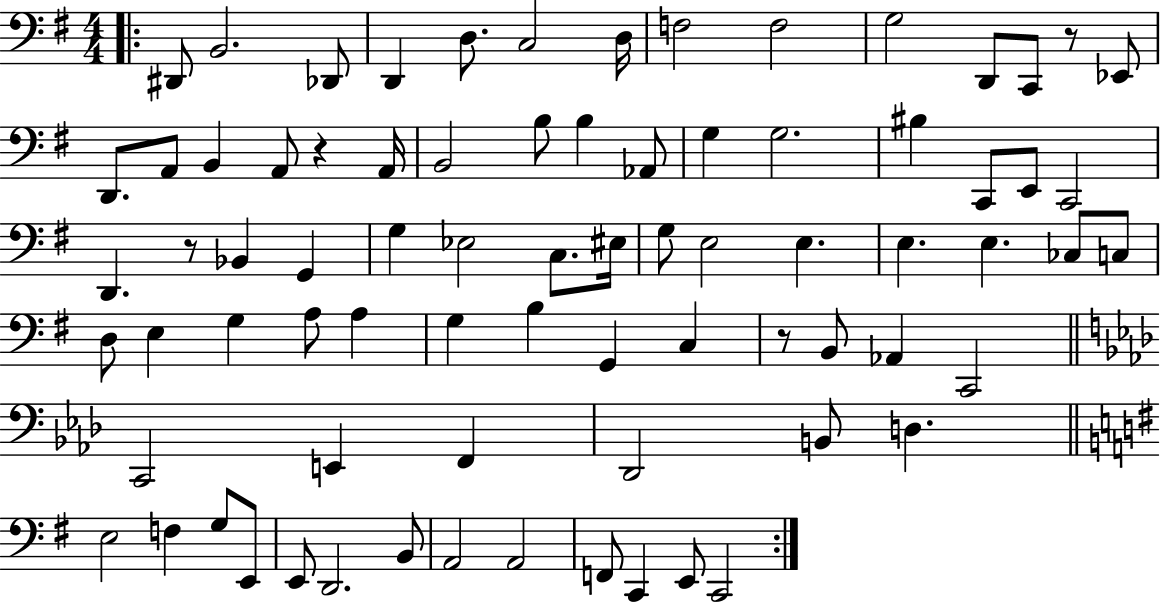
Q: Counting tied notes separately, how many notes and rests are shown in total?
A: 77